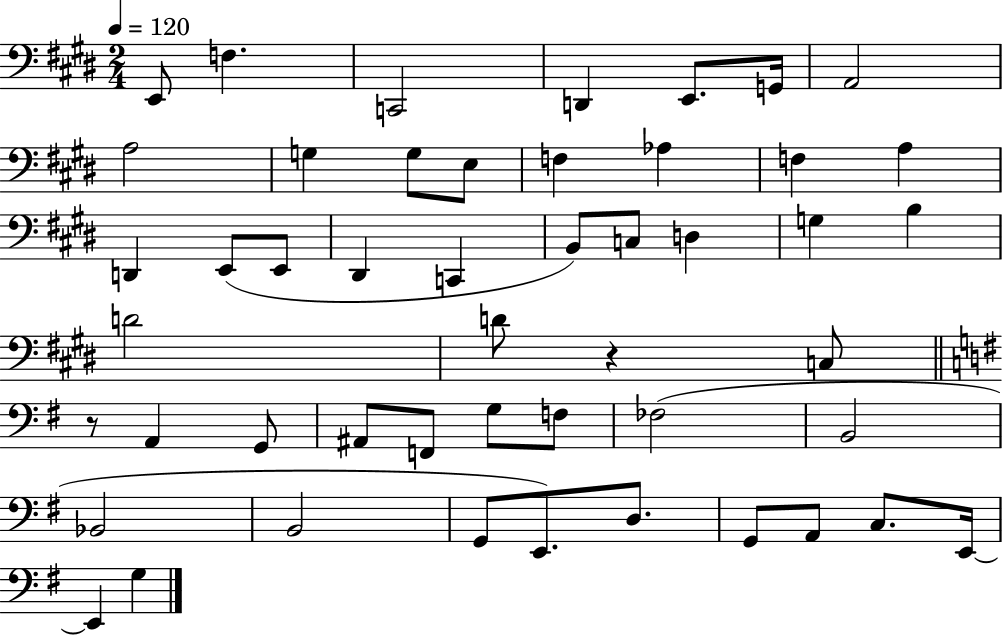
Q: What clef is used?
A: bass